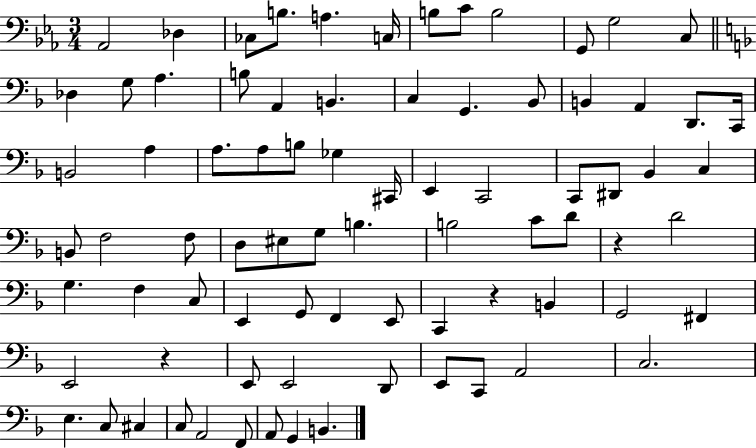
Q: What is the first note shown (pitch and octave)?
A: Ab2